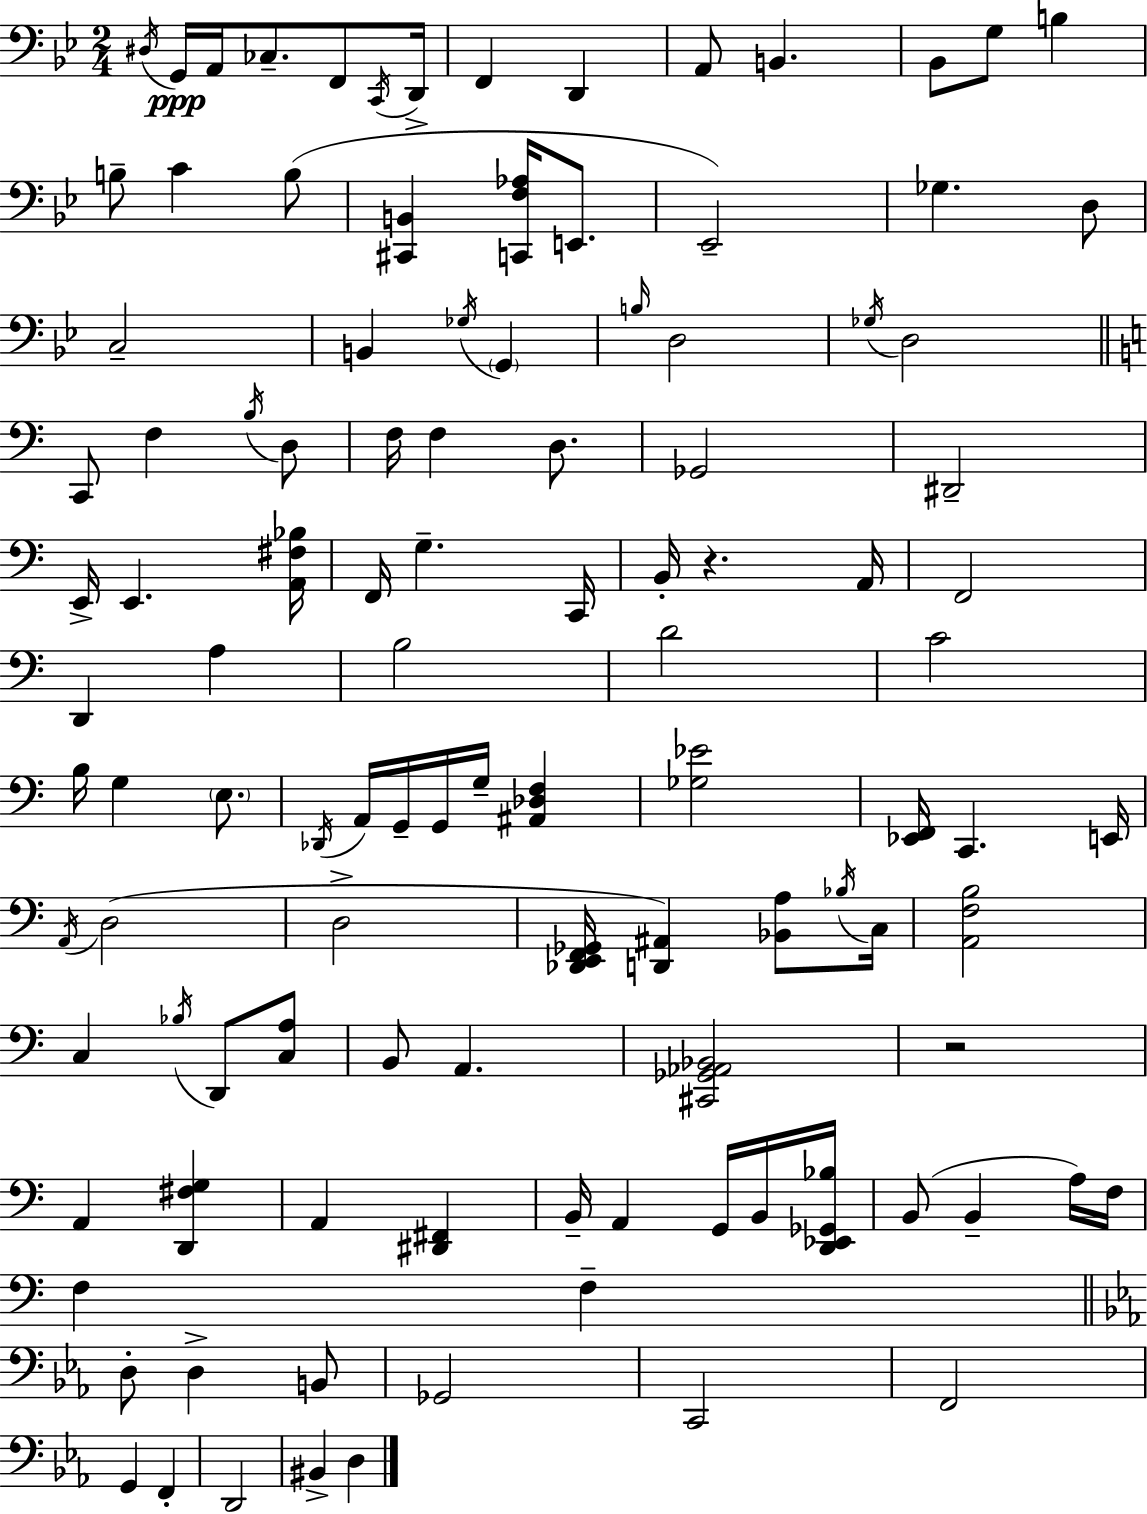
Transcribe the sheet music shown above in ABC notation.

X:1
T:
M:2/4
L:1/8
K:Gm clef=bass
{/^D,/2} !ppp!G,,/2 A,,/2 !tenuto!_C,3/2 F,, {/=C,,/2} !accent!=D,,/2 | F,,2 D,,2 | A,, =B,,3 | B,, G, =B,2 |
!tenuto!=B, C2 (=B, | [^C,,=B,,]2 [=C,,F,_A,]/2 =E,,3/2 | !tenuto!E,,4) | _G,3 D, |
!tenuto!C,4 | =B,,2 {/_G,/2} =G,,2 | {=B,/2} D,4 | {/_G,/2} D,4 ||
K:Am clef=bass
C,, F,2 {/B,/2} D, | F,/2 F,2 D,3/2 | _G,,4 | !tenuto!^D,,4 |
!accent!E,,/2 E,,3 [A,,^F,_B,]/2 | F,,/2 !tenuto!G,3 C,,/2 | .B,,/2 z3 A,,/2 | F,,4 |
D,,2 A,2 | B,4 | D4 | C4 |
B,/2 G,2 E,3/2 | {/_D,,/2} A,,/2 !tenuto!G,,/2 G,,/2 !tenuto!G,/2 [^A,,_D,F,]2 | [_G,_E]4 | [_E,,F,,]/2 C,,3 =E,,/2 |
{/A,,/2} (D,4 | !accent!D,4 | [_D,,E,,F,,_G,,]/2 [=D,,^A,,]2) [_B,,=A,] {/_B,/2} C,/2 | [A,,F,B,]4 |
C,2 {/_B,/2} D,, [C,A,] | B,, A,,3 | [^C,,_G,,_A,,_B,,]4 | z4 |
A,,2 [D,,^F,G,]2 | A,,2 [^D,,^F,,]2 | !tenuto!B,,/2 A,,2 G,,/2 B,,/2 [D,,_E,,_G,,_B,]/2 | (B,, !tenuto!B,,2 A,/2) F,/2 |
F,2 !tenuto!F,2 ||
K:Eb clef=bass
.D, !accent!D,2 =B,, | _G,,4 | C,,4 | F,,4 |
G,,2 .F,,2 | D,,4 | !accent!^B,,2 D,2 |]